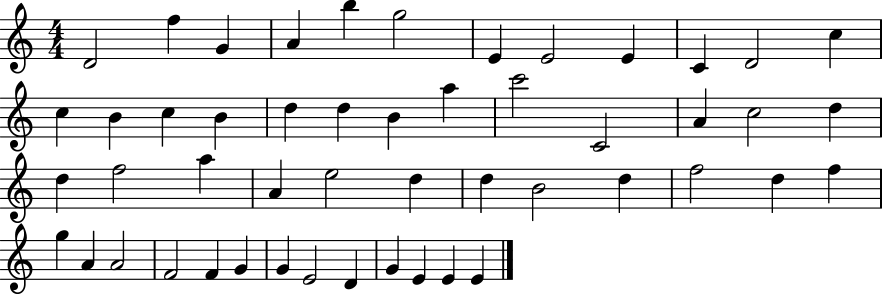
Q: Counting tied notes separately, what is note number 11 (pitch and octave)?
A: D4